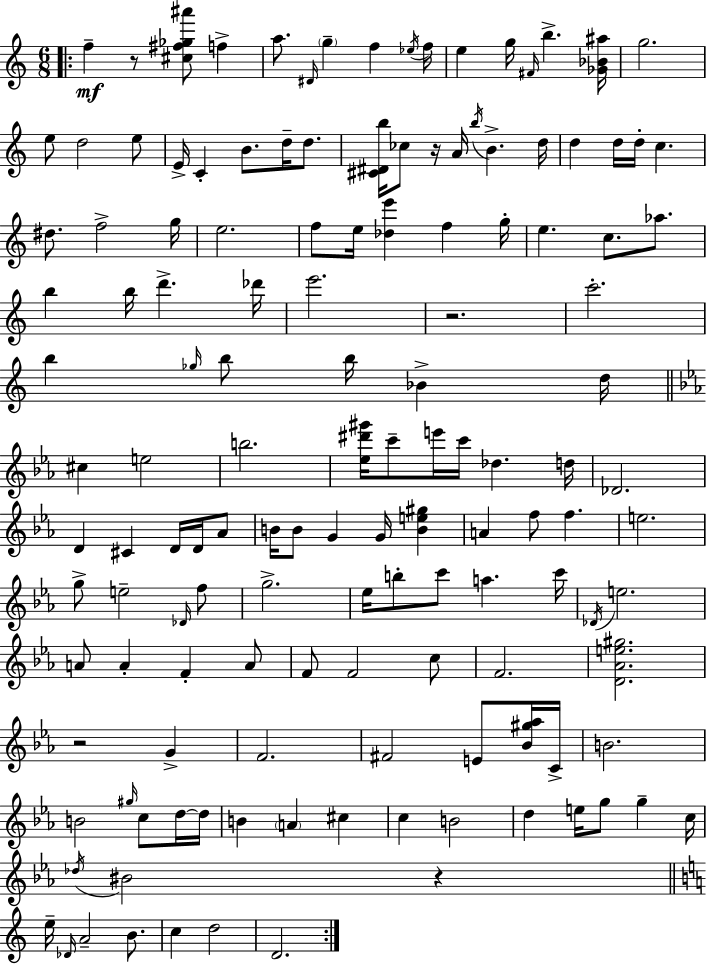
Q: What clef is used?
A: treble